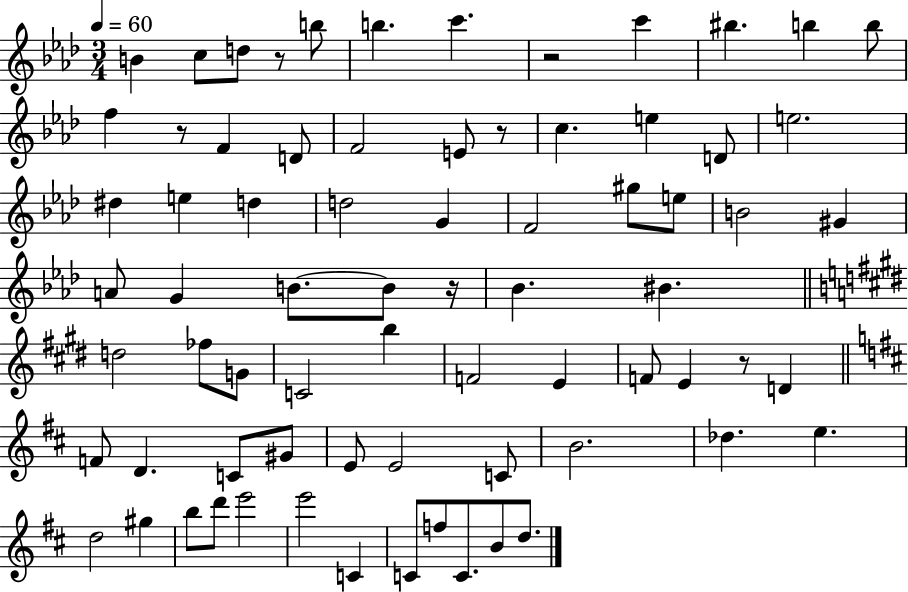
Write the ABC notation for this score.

X:1
T:
M:3/4
L:1/8
Q:1/4=60
K:Ab
=B2 c =d z =b | =b3 c'3 | z4 c'2 | ^b3 =b2 =b |
f2 z F2 =D | F4 =E z | c3 =e2 =D | =e6 |
^d2 =e2 =d2 | =d4 G2 | F4 ^g =e | =B4 ^G2 |
=A G2 =B3/2- =B z/2 | B3 ^B3 ||
K:E
=d4 _f =G | =C4 b2 | =F4 E2 | =F E2 z =D2 ||
K:D
=F D3 =C ^G | E E4 =C | B6 | _d3 e3 |
d4 ^g2 | b d' e'4 | e'4 =C2 | =C =f =C3/2 B d3/2 |]